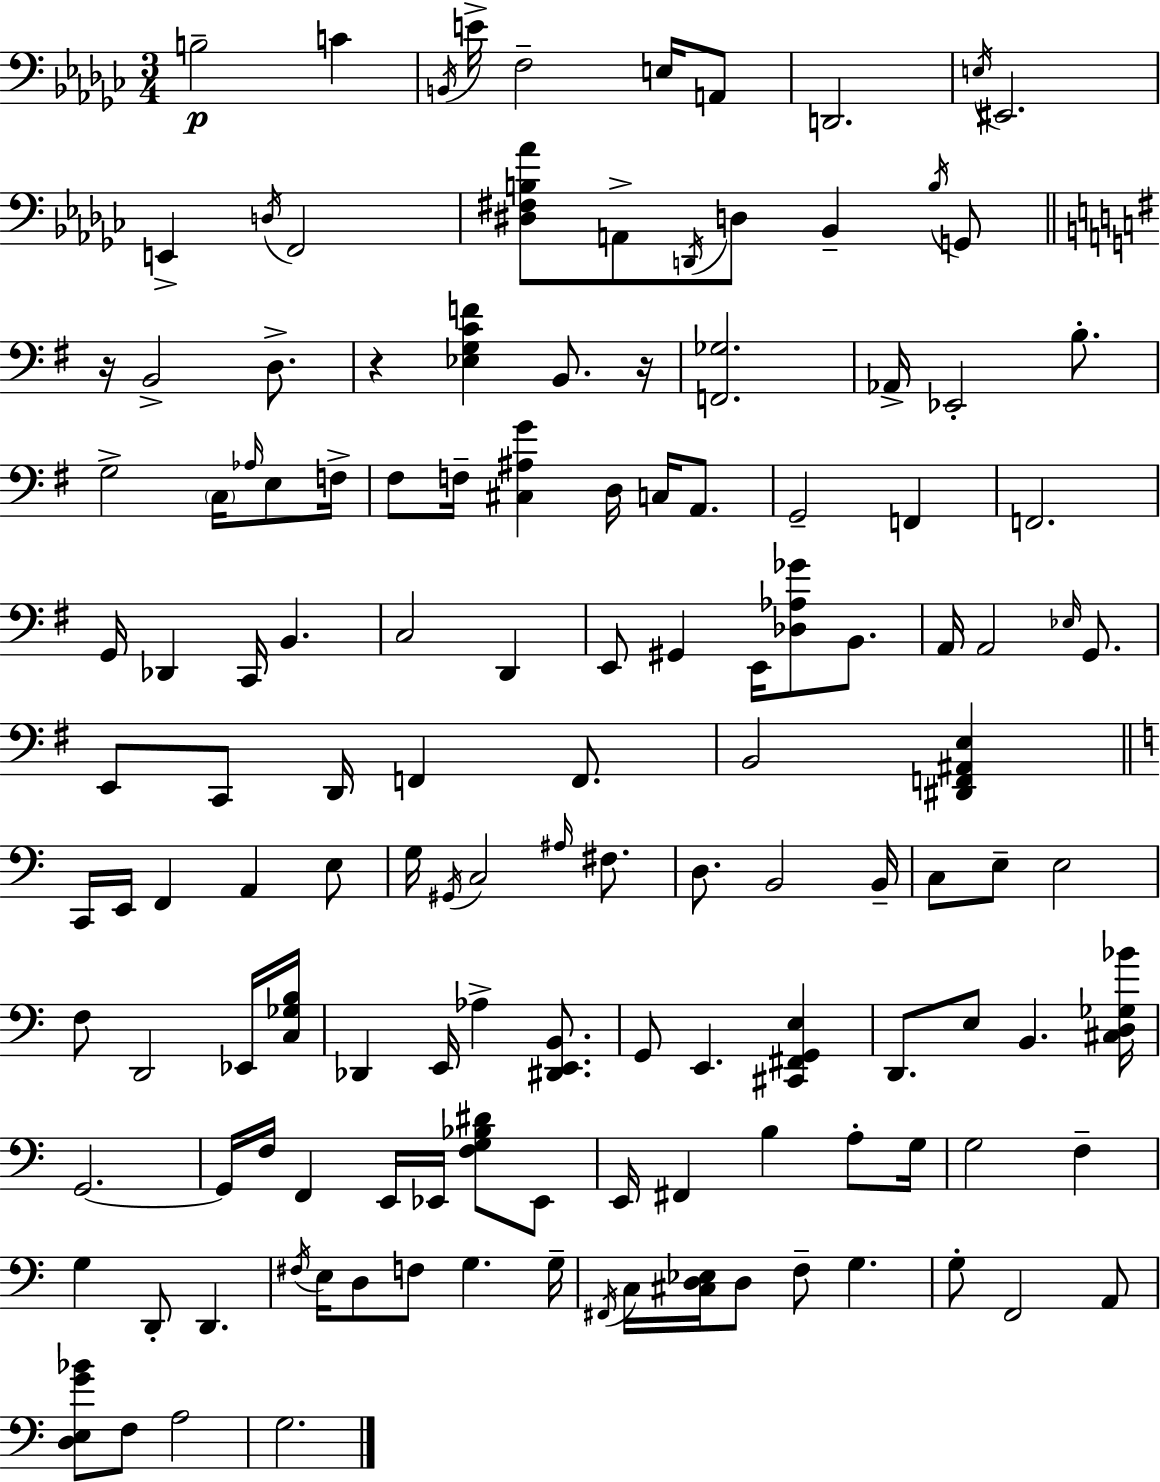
{
  \clef bass
  \numericTimeSignature
  \time 3/4
  \key ees \minor
  b2--\p c'4 | \acciaccatura { b,16 } e'16-> f2-- e16 a,8 | d,2. | \acciaccatura { e16 } eis,2. | \break e,4-> \acciaccatura { d16 } f,2 | <dis fis b aes'>8 a,8-> \acciaccatura { d,16 } d8 bes,4-- \acciaccatura { b16 } g,8 | \bar "||" \break \key e \minor r16 b,2-> d8.-> | r4 <ees g c' f'>4 b,8. r16 | <f, ges>2. | aes,16-> ees,2-. b8.-. | \break g2-> \parenthesize c16 \grace { aes16 } e8 f16-> | fis8 f16-- <cis ais g'>4 d16 c16 a,8. | g,2-- f,4 | f,2. | \break g,16 des,4 c,16 b,4. | c2 d,4 | e,8 gis,4 e,16 <des aes ges'>8 b,8. | a,16 a,2 \grace { ees16 } g,8. | \break e,8 c,8 d,16 f,4 f,8. | b,2 <dis, f, ais, e>4 | \bar "||" \break \key c \major c,16 e,16 f,4 a,4 e8 | g16 \acciaccatura { gis,16 } c2 \grace { ais16 } fis8. | d8. b,2 b,16-- | c8 e8-- e2 | \break f8 d,2 ees,16 <c ges b>16 | des,4 e,16 aes4-> <dis, e, b,>8. | g,8 e,4. <cis, fis, g, e>4 | d,8. e8 b,4. <cis d ges bes'>16 | \break g,2.~ | g,16 f16 f,4 e,16 ees,16 <f g bes dis'>8 ees,8 | e,16 fis,4 b4 a8-. g16 | g2 f4-- | \break g4 d,8-. d,4. | \acciaccatura { fis16 } e16 d8 f8 g4. g16-- | \acciaccatura { fis,16 } c16 <cis d ees>16 d8 f8-- g4. | g8-. f,2 a,8 | \break <d e g' bes'>8 f8 a2 | g2. | \bar "|."
}